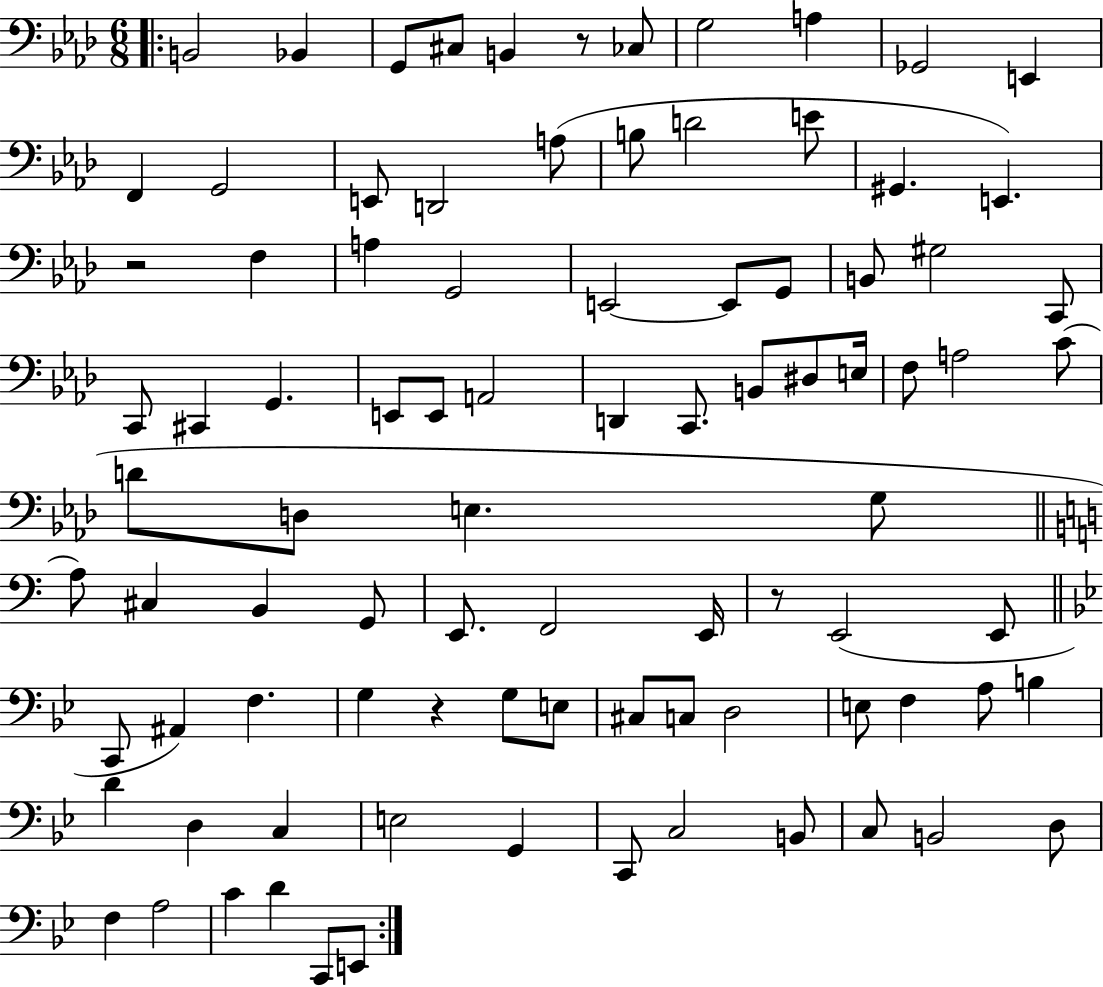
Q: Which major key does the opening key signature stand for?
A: Ab major